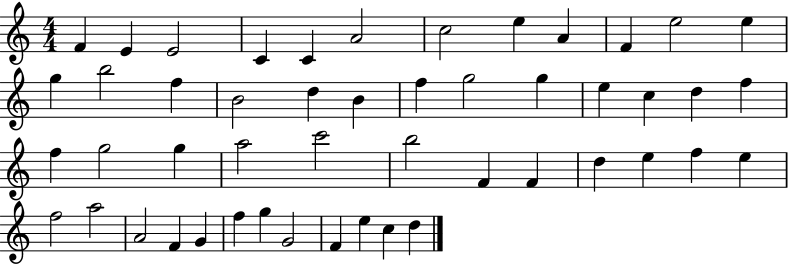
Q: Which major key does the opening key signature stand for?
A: C major